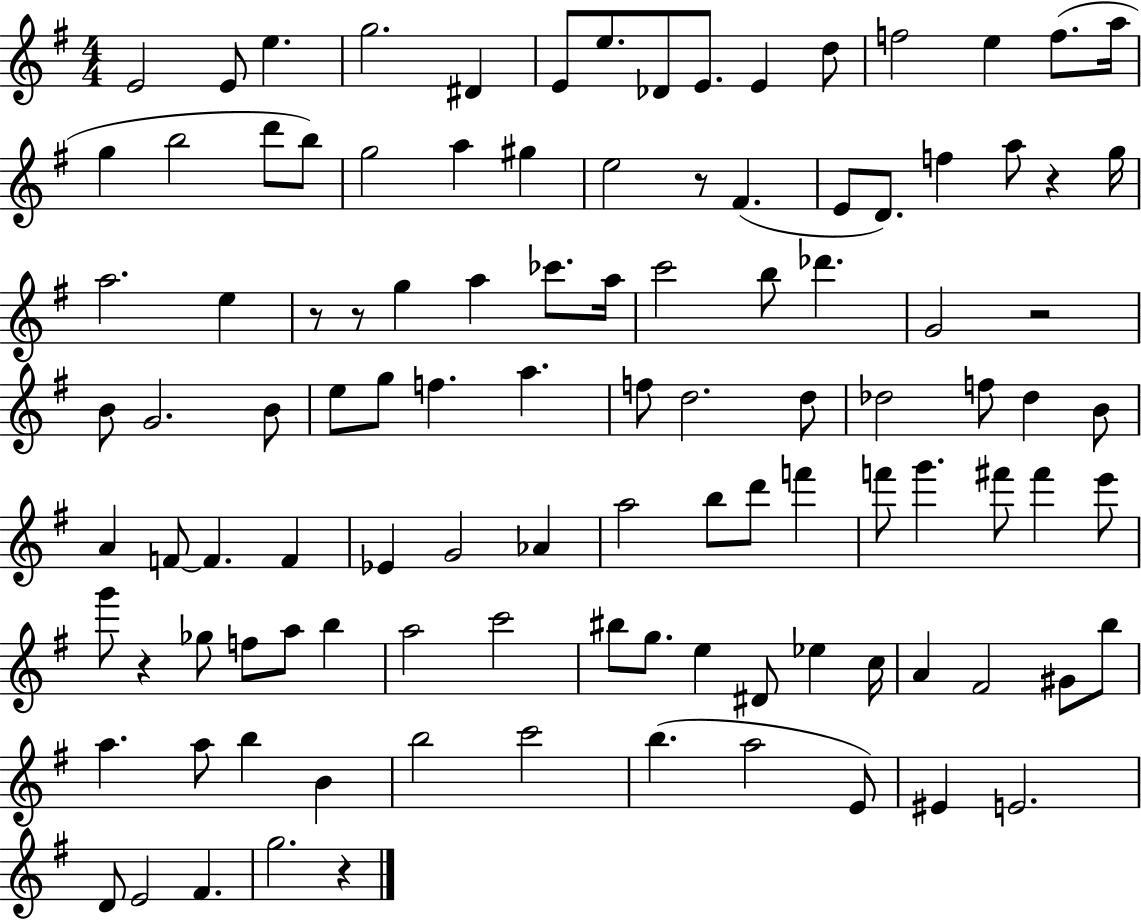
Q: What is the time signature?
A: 4/4